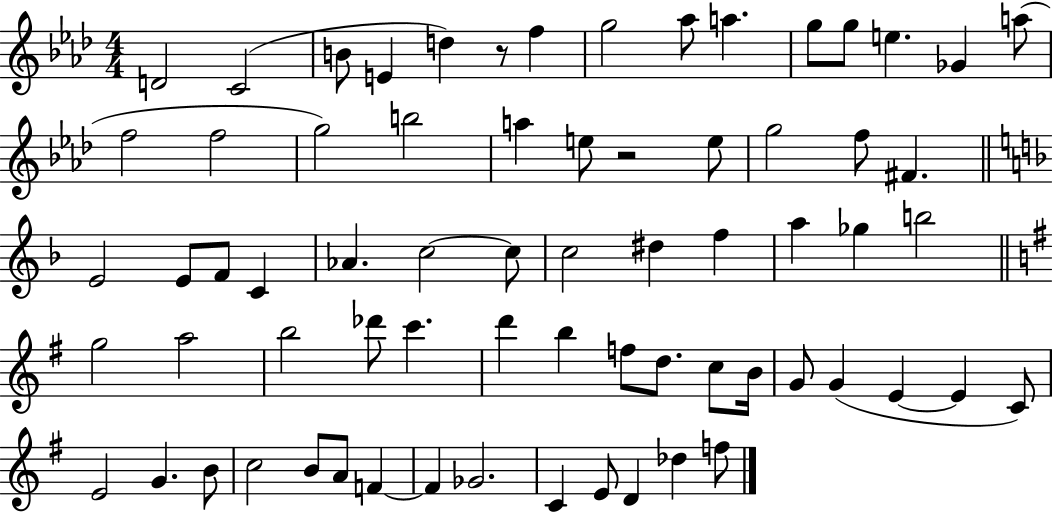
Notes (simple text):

D4/h C4/h B4/e E4/q D5/q R/e F5/q G5/h Ab5/e A5/q. G5/e G5/e E5/q. Gb4/q A5/e F5/h F5/h G5/h B5/h A5/q E5/e R/h E5/e G5/h F5/e F#4/q. E4/h E4/e F4/e C4/q Ab4/q. C5/h C5/e C5/h D#5/q F5/q A5/q Gb5/q B5/h G5/h A5/h B5/h Db6/e C6/q. D6/q B5/q F5/e D5/e. C5/e B4/s G4/e G4/q E4/q E4/q C4/e E4/h G4/q. B4/e C5/h B4/e A4/e F4/q F4/q Gb4/h. C4/q E4/e D4/q Db5/q F5/e